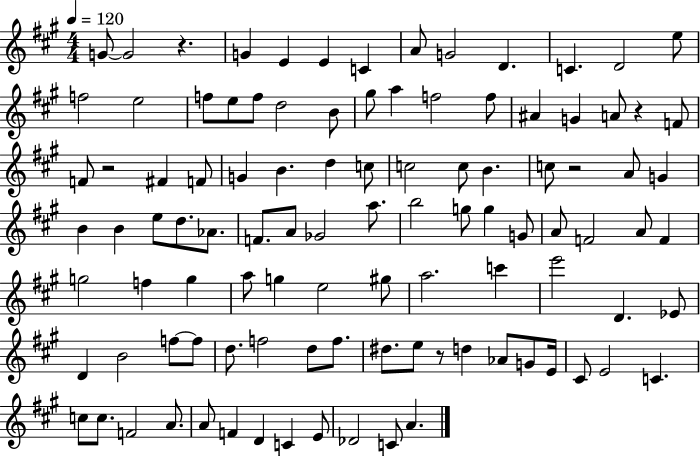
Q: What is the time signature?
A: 4/4